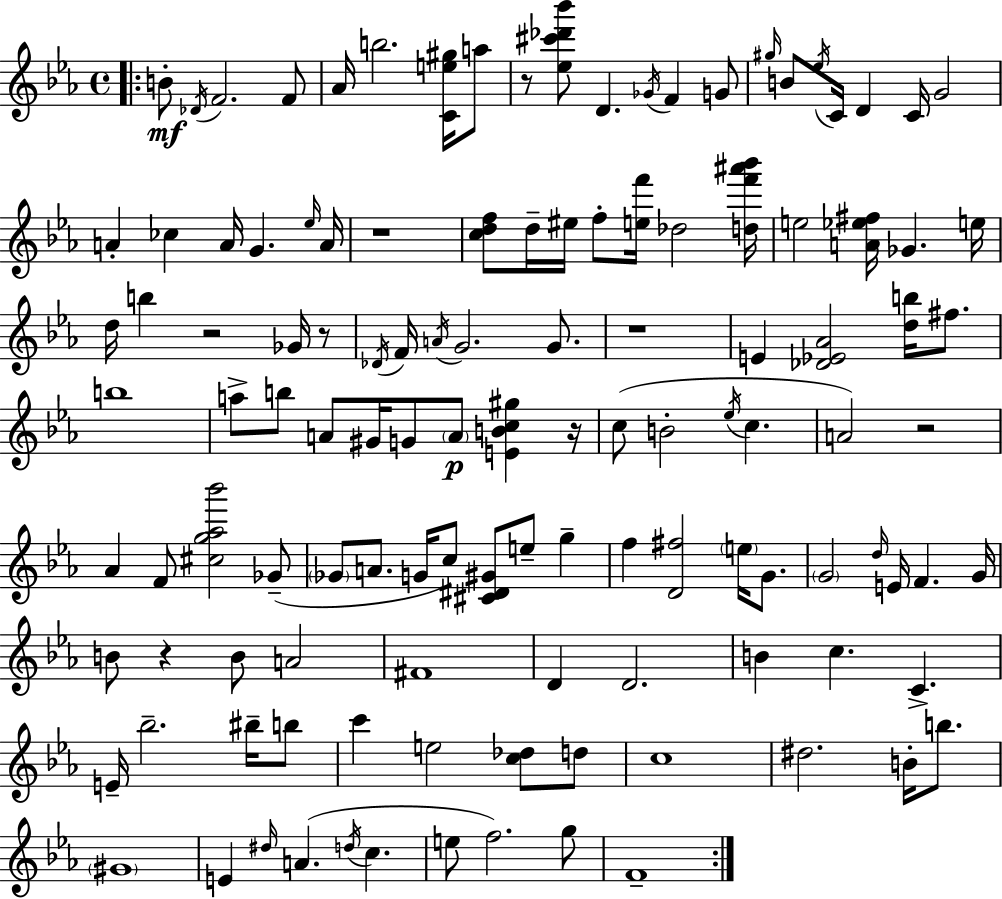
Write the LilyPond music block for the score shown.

{
  \clef treble
  \time 4/4
  \defaultTimeSignature
  \key c \minor
  \repeat volta 2 { \bar ".|:" b'8-.\mf \acciaccatura { des'16 } f'2. f'8 | aes'16 b''2. <c' e'' gis''>16 a''8 | r8 <ees'' cis''' des''' bes'''>8 d'4. \acciaccatura { ges'16 } f'4 g'8 | \grace { gis''16 } b'8 \acciaccatura { ees''16 } c'16 d'4 c'16 g'2 | \break a'4-. ces''4 a'16 g'4. \grace { ees''16 } a'16 | r1 | <c'' d'' f''>8 d''16-- eis''16 f''8-. <e'' f'''>16 des''2 <d'' f''' ais''' bes'''>16 | e''2 <a' ees'' fis''>16 ges'4. e''16 | \break d''16 b''4 r2 ges'16 r8 | \acciaccatura { des'16 } f'16 \acciaccatura { a'16 } g'2. g'8. | r1 | e'4 <des' ees' aes'>2 <d'' b''>16 fis''8. | \break b''1 | a''8-> b''8 a'8 gis'16 g'8 \parenthesize a'8\p <e' b' c'' gis''>4 r16 | c''8( b'2-. \acciaccatura { ees''16 } c''4. | a'2) r2 | \break aes'4 f'8 <cis'' g'' aes'' bes'''>2 ges'8--( | \parenthesize ges'8 a'8. g'16 c''8) <cis' dis' gis'>8 e''8-- g''4-- | f''4 <d' fis''>2 \parenthesize e''16 g'8. | \parenthesize g'2 \grace { d''16 } e'16 f'4. g'16 | \break b'8 r4 b'8 a'2 | fis'1 | d'4 d'2. | b'4 c''4. c'4.-> | \break e'16-- bes''2.-- bis''16-- b''8 | c'''4 e''2 <c'' des''>8 d''8 | c''1 | dis''2. b'16-. b''8. | \break \parenthesize gis'1 | e'4 \grace { dis''16 }( a'4. \acciaccatura { d''16 } c''4. | e''8 f''2.) g''8 | f'1-- | \break }
}